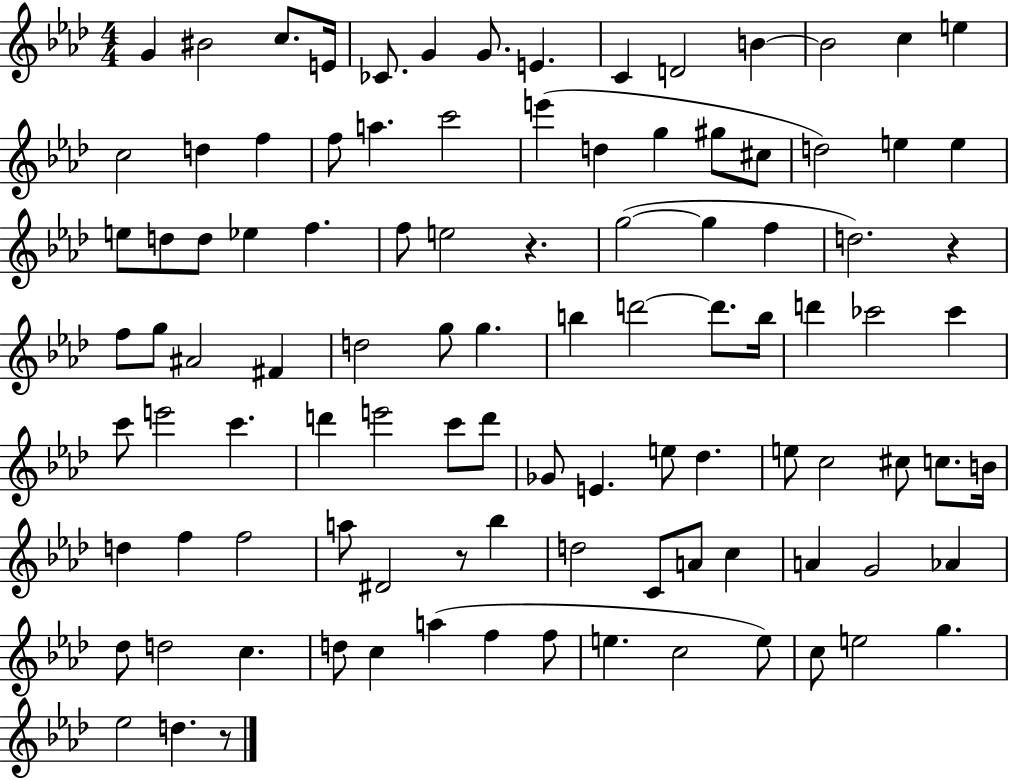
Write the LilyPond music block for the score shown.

{
  \clef treble
  \numericTimeSignature
  \time 4/4
  \key aes \major
  g'4 bis'2 c''8. e'16 | ces'8. g'4 g'8. e'4. | c'4 d'2 b'4~ | b'2 c''4 e''4 | \break c''2 d''4 f''4 | f''8 a''4. c'''2 | e'''4( d''4 g''4 gis''8 cis''8 | d''2) e''4 e''4 | \break e''8 d''8 d''8 ees''4 f''4. | f''8 e''2 r4. | g''2~( g''4 f''4 | d''2.) r4 | \break f''8 g''8 ais'2 fis'4 | d''2 g''8 g''4. | b''4 d'''2~ d'''8. b''16 | d'''4 ces'''2 ces'''4 | \break c'''8 e'''2 c'''4. | d'''4 e'''2 c'''8 d'''8 | ges'8 e'4. e''8 des''4. | e''8 c''2 cis''8 c''8. b'16 | \break d''4 f''4 f''2 | a''8 dis'2 r8 bes''4 | d''2 c'8 a'8 c''4 | a'4 g'2 aes'4 | \break des''8 d''2 c''4. | d''8 c''4 a''4( f''4 f''8 | e''4. c''2 e''8) | c''8 e''2 g''4. | \break ees''2 d''4. r8 | \bar "|."
}